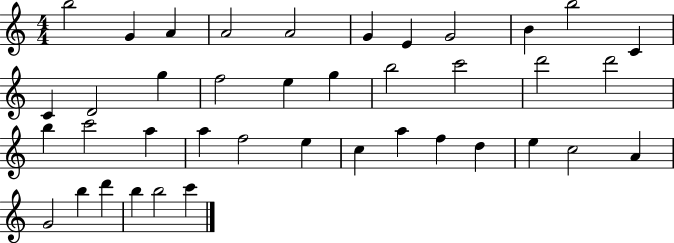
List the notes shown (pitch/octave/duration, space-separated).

B5/h G4/q A4/q A4/h A4/h G4/q E4/q G4/h B4/q B5/h C4/q C4/q D4/h G5/q F5/h E5/q G5/q B5/h C6/h D6/h D6/h B5/q C6/h A5/q A5/q F5/h E5/q C5/q A5/q F5/q D5/q E5/q C5/h A4/q G4/h B5/q D6/q B5/q B5/h C6/q